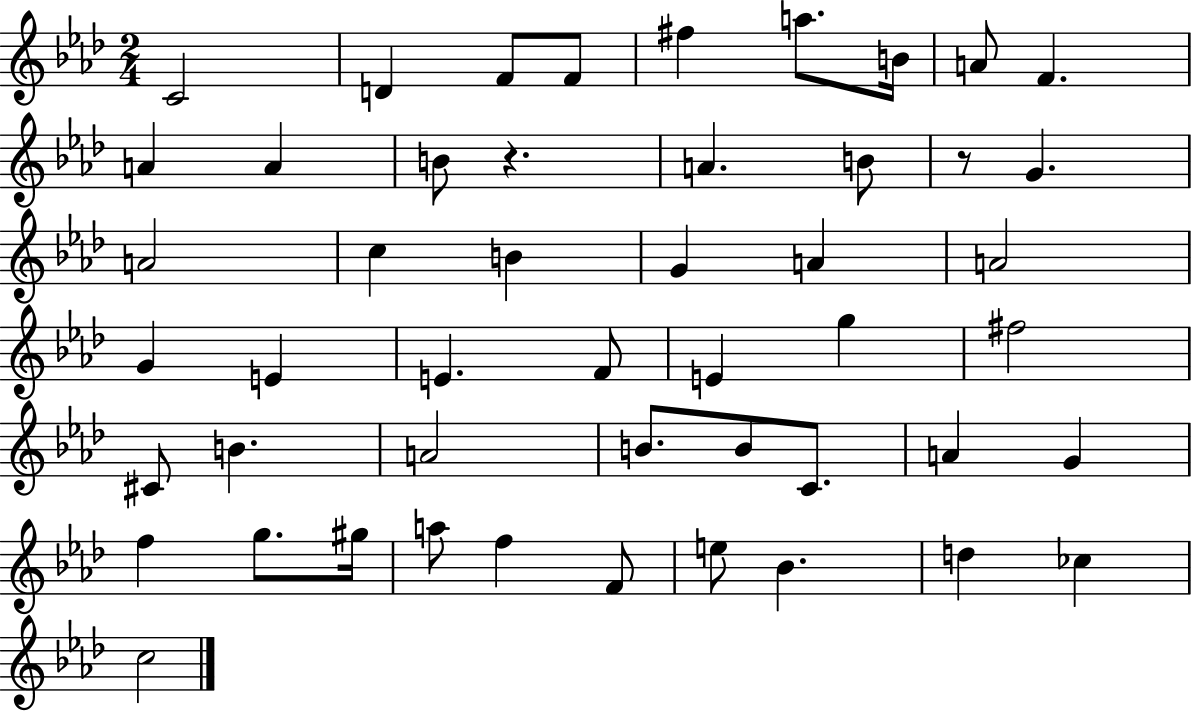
C4/h D4/q F4/e F4/e F#5/q A5/e. B4/s A4/e F4/q. A4/q A4/q B4/e R/q. A4/q. B4/e R/e G4/q. A4/h C5/q B4/q G4/q A4/q A4/h G4/q E4/q E4/q. F4/e E4/q G5/q F#5/h C#4/e B4/q. A4/h B4/e. B4/e C4/e. A4/q G4/q F5/q G5/e. G#5/s A5/e F5/q F4/e E5/e Bb4/q. D5/q Cb5/q C5/h